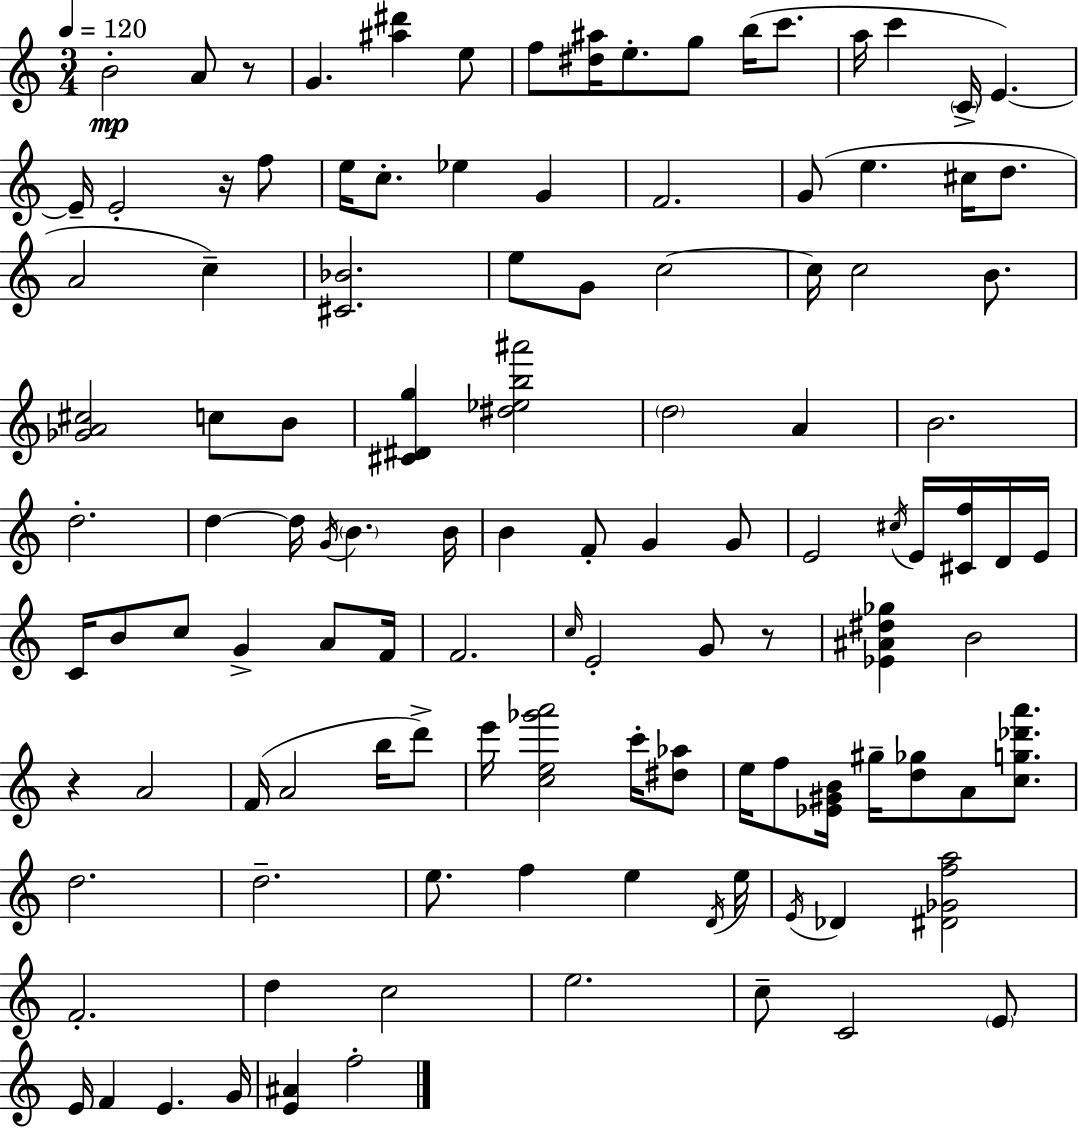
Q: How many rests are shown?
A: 4